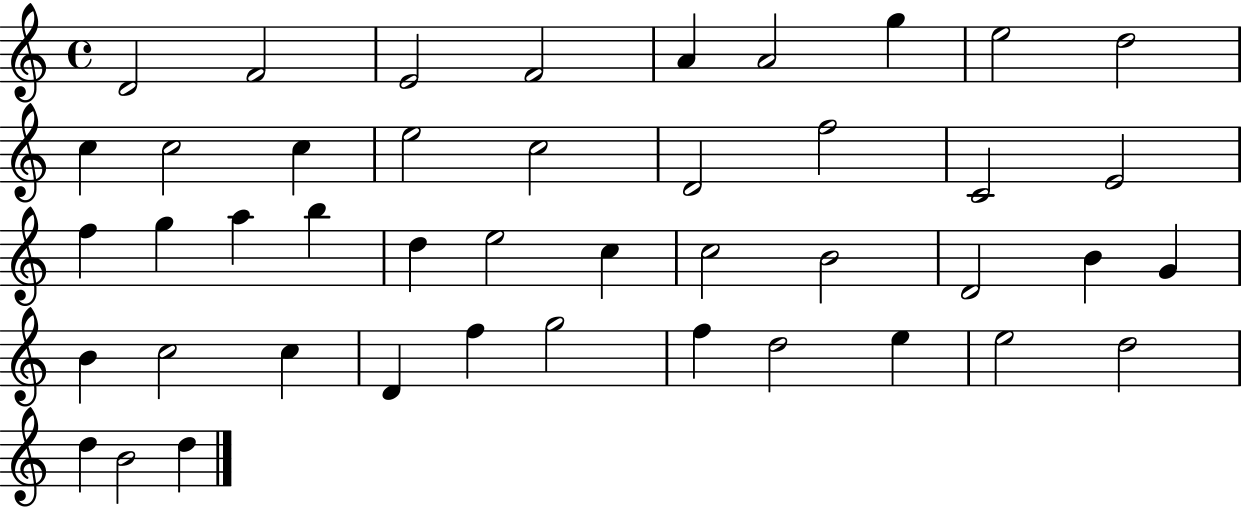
{
  \clef treble
  \time 4/4
  \defaultTimeSignature
  \key c \major
  d'2 f'2 | e'2 f'2 | a'4 a'2 g''4 | e''2 d''2 | \break c''4 c''2 c''4 | e''2 c''2 | d'2 f''2 | c'2 e'2 | \break f''4 g''4 a''4 b''4 | d''4 e''2 c''4 | c''2 b'2 | d'2 b'4 g'4 | \break b'4 c''2 c''4 | d'4 f''4 g''2 | f''4 d''2 e''4 | e''2 d''2 | \break d''4 b'2 d''4 | \bar "|."
}